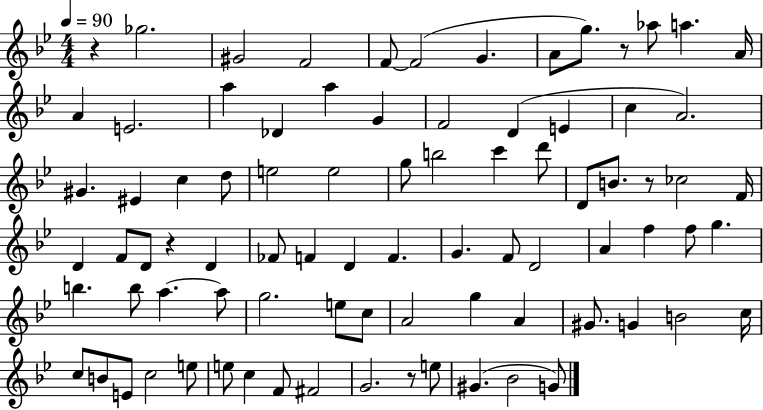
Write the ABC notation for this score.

X:1
T:
M:4/4
L:1/8
Q:1/4=90
K:Bb
z2 _g6 | ^G4 F4 | F- (F4 G3 | A g3/2) z _a =a3 =A/2 |
A2 =E6 | a2 _D2 a2 G2 | F4 (D2 =E2 | c2 A6) |
^G3 ^E2 c2 d | =e4 =e4 | g =b4 c'2 d' | D =B3/2 z _c4 F/2 |
D2 F D z2 D2 | _F =F2 D2 =F3 | G3 F D4 | A2 f2 f g3 |
=b3 =b a3- a | g6 =e c | A4 g2 A2 | ^G3/2 =G2 =B4 c/2 |
c =B =E c4 =e | =e c2 F ^F4 | G6 z =e | (^G3 B4 =G) |]